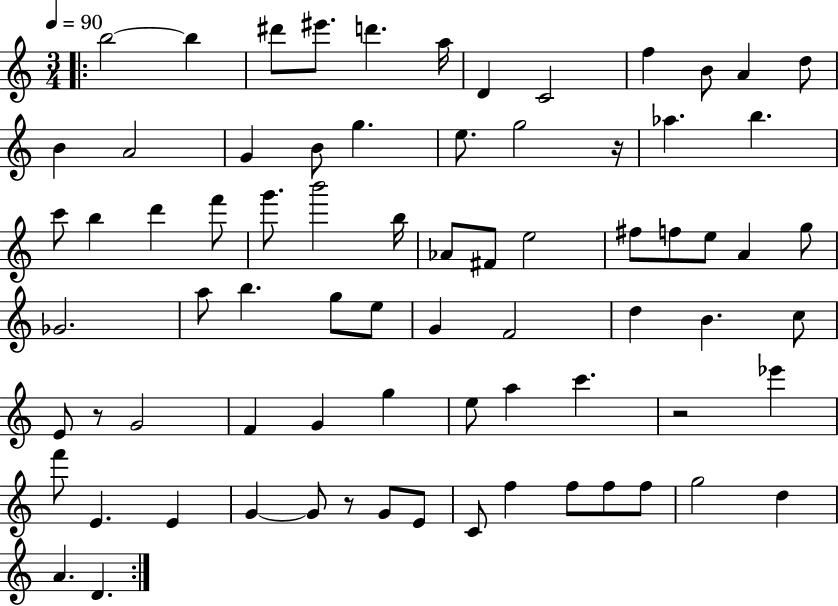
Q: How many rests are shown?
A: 4